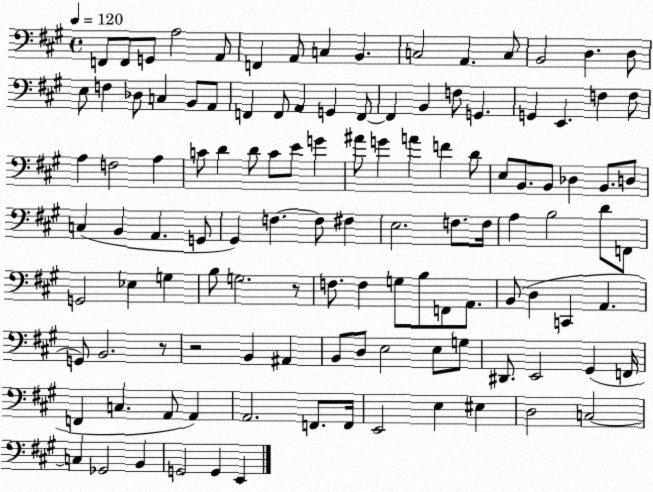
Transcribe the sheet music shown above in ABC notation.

X:1
T:
M:C
L:1/8
Q:1/4=120
K:A clef=bass
=F,, =F,, =G,, A,4 A,, | =F,,2 A,, =C,2 B,,3 | =C,4 A,,3 =C, | B,,4 D,3 D, |
E, =F,2 _D, =C,2 B,, A,, | =F,,2 =F,, A,,2 =G,,2 =F,,- | =F,,2 B,,2 =F, =G,,3 | =G,,2 E,,3 =F,2 =F, |
A,2 =F,4 A,2 | =C D2 D =C E =G2 | ^A =G2 =A2 =F2 D | E, B,,3/2 B,, _D,2 B,,3/2 =D, |
(=C,2 B,,2 A,,3 =G,, | G,,2) =F,3- =F, ^F,2 | E,6 =F,3/2 =F,/2 | A,2 B,4 D =F,, |
=G,,4 _E,2 =G,2 | B, =G,6 z | =F,3/2 =F,2 =G, B, =F,, A,,3/2 | (B,, D,2 =C,,2 A,,3 |
=G,,) B,,6 z | z4 B,,2 ^A,,2 | B,, D, E,4 E, =G, | ^D,,3/2 E,,4 (G,,2 =F,,/2 |
=F,,2 =C,3 A,, A,,2) | A,,6 =F,,3/2 =F,,/2 | E,,4 E,2 ^E,2 | D,4 =C,4- |
=C,2 _G,,4 B,,2 | =G,,4 =G,,2 E,,2 |]